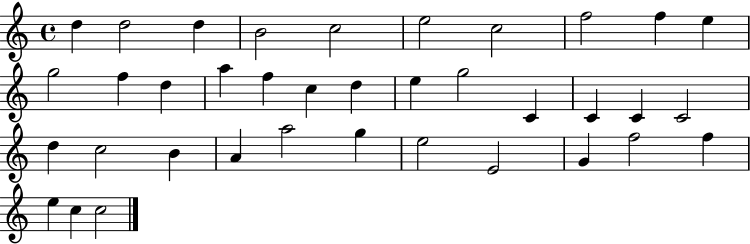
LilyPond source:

{
  \clef treble
  \time 4/4
  \defaultTimeSignature
  \key c \major
  d''4 d''2 d''4 | b'2 c''2 | e''2 c''2 | f''2 f''4 e''4 | \break g''2 f''4 d''4 | a''4 f''4 c''4 d''4 | e''4 g''2 c'4 | c'4 c'4 c'2 | \break d''4 c''2 b'4 | a'4 a''2 g''4 | e''2 e'2 | g'4 f''2 f''4 | \break e''4 c''4 c''2 | \bar "|."
}